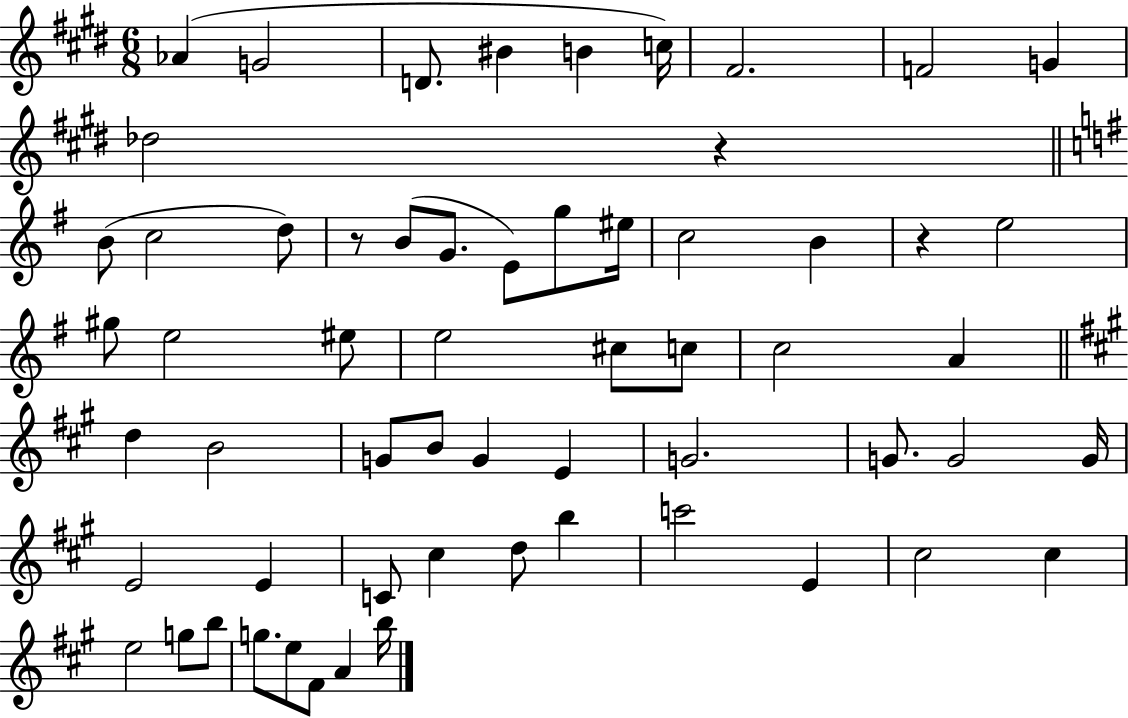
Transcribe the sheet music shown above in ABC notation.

X:1
T:
M:6/8
L:1/8
K:E
(_A2 =G4 | =D3/2 ^B2 =B2 =c/2) | F6 | =F4 =G2 |
_d4 z2 ||
K:Em
(B c4 d) | z (B G3/2 E) g ^e/2 | c4 B2 | z2 e4 |
^g e4 ^e | e4 ^c =c | c4 A2 ||
K:A
d2 B4 | =G B =G2 E2 | =G6 | =G3/2 =G4 =G/2 |
E4 E2 | =C ^c2 d b2 | =c'4 E2 | c4 c2 |
e4 =g b | =g3/2 e F A2 b/2 |]